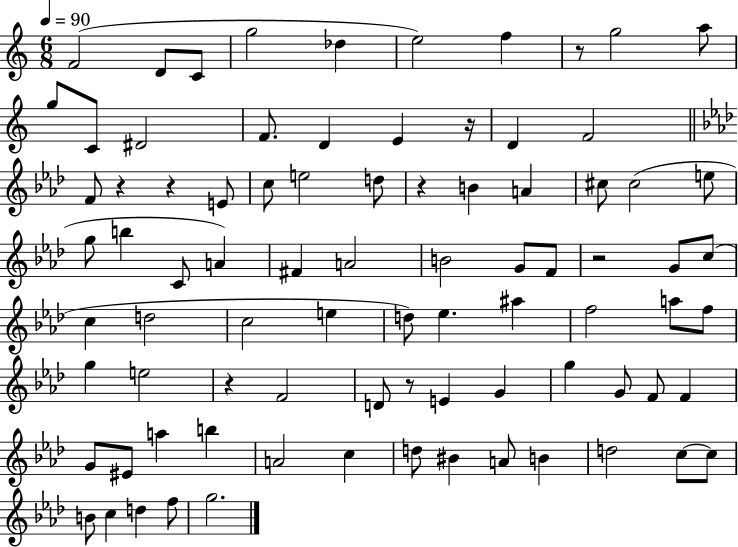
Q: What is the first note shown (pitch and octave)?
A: F4